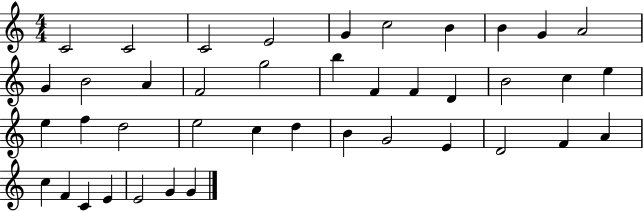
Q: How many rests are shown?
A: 0